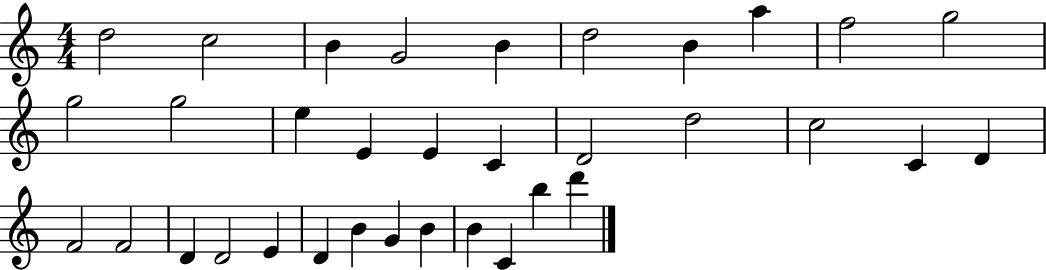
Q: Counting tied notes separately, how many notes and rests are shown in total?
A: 34